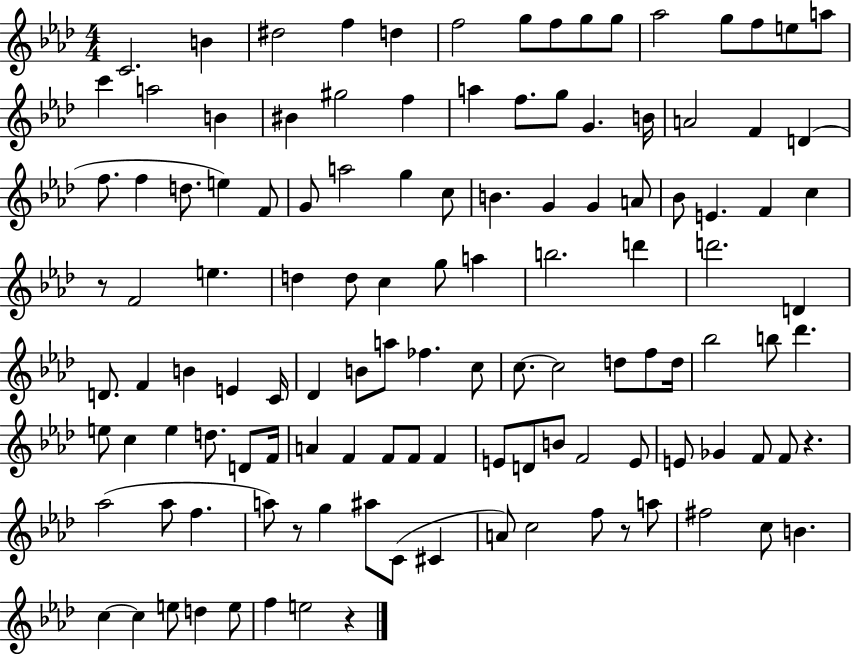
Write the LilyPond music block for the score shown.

{
  \clef treble
  \numericTimeSignature
  \time 4/4
  \key aes \major
  c'2. b'4 | dis''2 f''4 d''4 | f''2 g''8 f''8 g''8 g''8 | aes''2 g''8 f''8 e''8 a''8 | \break c'''4 a''2 b'4 | bis'4 gis''2 f''4 | a''4 f''8. g''8 g'4. b'16 | a'2 f'4 d'4( | \break f''8. f''4 d''8. e''4) f'8 | g'8 a''2 g''4 c''8 | b'4. g'4 g'4 a'8 | bes'8 e'4. f'4 c''4 | \break r8 f'2 e''4. | d''4 d''8 c''4 g''8 a''4 | b''2. d'''4 | d'''2. d'4 | \break d'8. f'4 b'4 e'4 c'16 | des'4 b'8 a''8 fes''4. c''8 | c''8.~ c''2 d''8 f''8 d''16 | bes''2 b''8 des'''4. | \break e''8 c''4 e''4 d''8. d'8 f'16 | a'4 f'4 f'8 f'8 f'4 | e'8 d'8 b'8 f'2 e'8 | e'8 ges'4 f'8 f'8 r4. | \break aes''2( aes''8 f''4. | a''8) r8 g''4 ais''8 c'8( cis'4 | a'8) c''2 f''8 r8 a''8 | fis''2 c''8 b'4. | \break c''4~ c''4 e''8 d''4 e''8 | f''4 e''2 r4 | \bar "|."
}